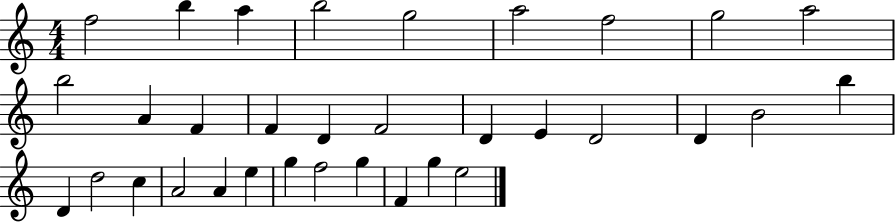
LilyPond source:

{
  \clef treble
  \numericTimeSignature
  \time 4/4
  \key c \major
  f''2 b''4 a''4 | b''2 g''2 | a''2 f''2 | g''2 a''2 | \break b''2 a'4 f'4 | f'4 d'4 f'2 | d'4 e'4 d'2 | d'4 b'2 b''4 | \break d'4 d''2 c''4 | a'2 a'4 e''4 | g''4 f''2 g''4 | f'4 g''4 e''2 | \break \bar "|."
}